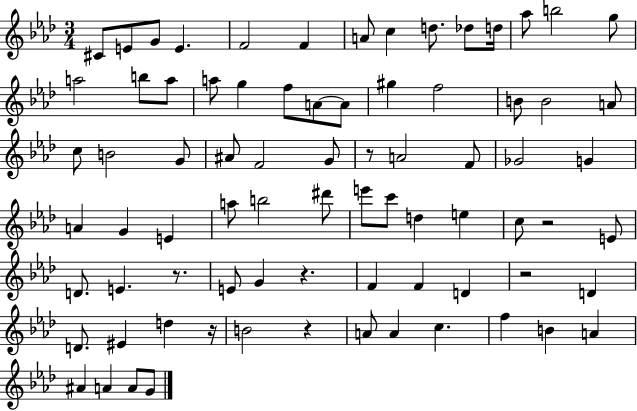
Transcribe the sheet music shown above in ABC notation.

X:1
T:
M:3/4
L:1/8
K:Ab
^C =E G =E3 | F4 F2 | =A c2 =d3/2 _d =d/2 | a =b4 g |
=a4 =b =a | =a g2 f =A- =A | ^g2 f4 | =B =B4 =A |
c =B4 G | ^A F4 G | z =A4 F | _G4 =G2 |
=A2 G2 =E2 | =a =b4 ^d' | =e' c' =d2 =e2 | c z4 =E |
=D3/2 =E3 z3/2 | =E G2 z3 | F2 F2 =D2 | z4 =D2 |
=D3/2 ^E2 =d2 z/2 | =B4 z2 | =A =A2 c3 | f2 =B2 =A2 |
^A2 =A2 =A G |]